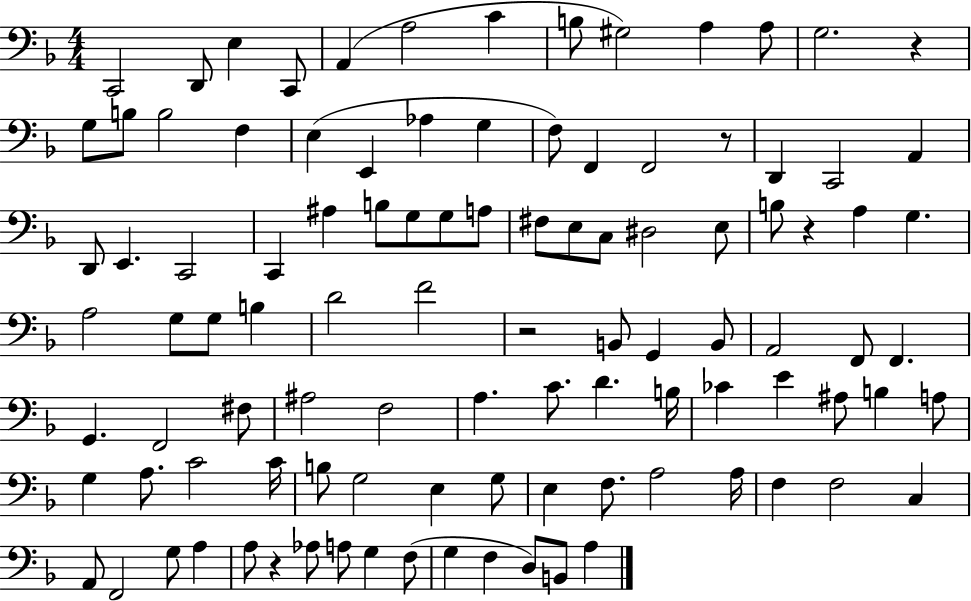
{
  \clef bass
  \numericTimeSignature
  \time 4/4
  \key f \major
  c,2 d,8 e4 c,8 | a,4( a2 c'4 | b8 gis2) a4 a8 | g2. r4 | \break g8 b8 b2 f4 | e4( e,4 aes4 g4 | f8) f,4 f,2 r8 | d,4 c,2 a,4 | \break d,8 e,4. c,2 | c,4 ais4 b8 g8 g8 a8 | fis8 e8 c8 dis2 e8 | b8 r4 a4 g4. | \break a2 g8 g8 b4 | d'2 f'2 | r2 b,8 g,4 b,8 | a,2 f,8 f,4. | \break g,4. f,2 fis8 | ais2 f2 | a4. c'8. d'4. b16 | ces'4 e'4 ais8 b4 a8 | \break g4 a8. c'2 c'16 | b8 g2 e4 g8 | e4 f8. a2 a16 | f4 f2 c4 | \break a,8 f,2 g8 a4 | a8 r4 aes8 a8 g4 f8( | g4 f4 d8) b,8 a4 | \bar "|."
}